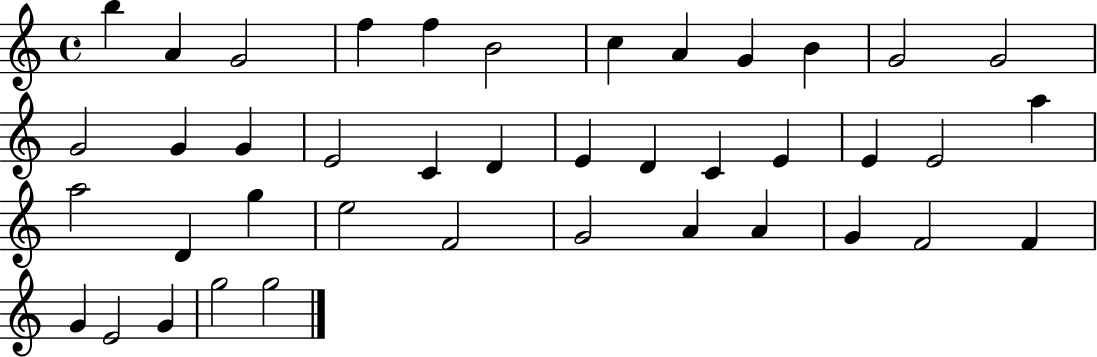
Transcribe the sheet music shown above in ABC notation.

X:1
T:
M:C
L:1/8
K:C
b2 A2 G4 | f2 f2 B4 | c2 A2 G2 B2 | G4 G4 |
G4 G2 G2 | E4 C2 D2 | E2 D2 C2 E2 | E2 E4 a2 |
a4 D2 g2 | e4 F4 | G4 A2 A2 | G2 F4 F2 |
G2 E4 G2 | g4 g4 |]